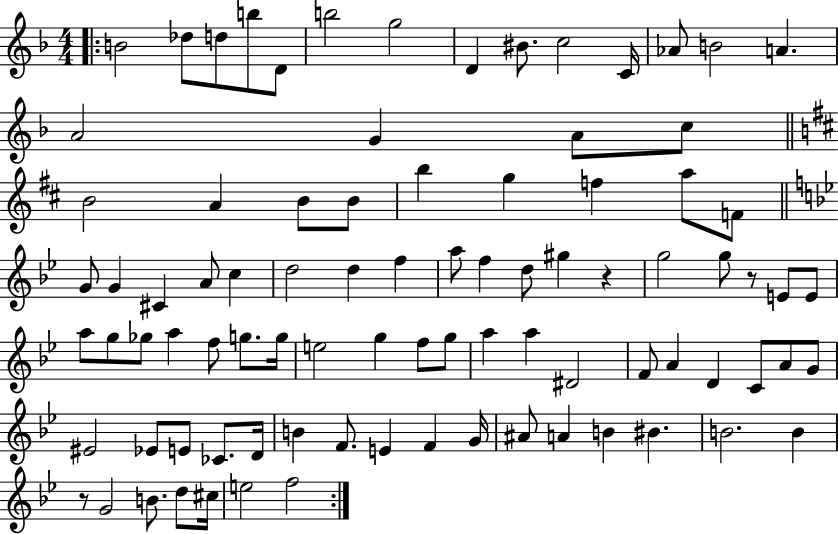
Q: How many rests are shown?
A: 3